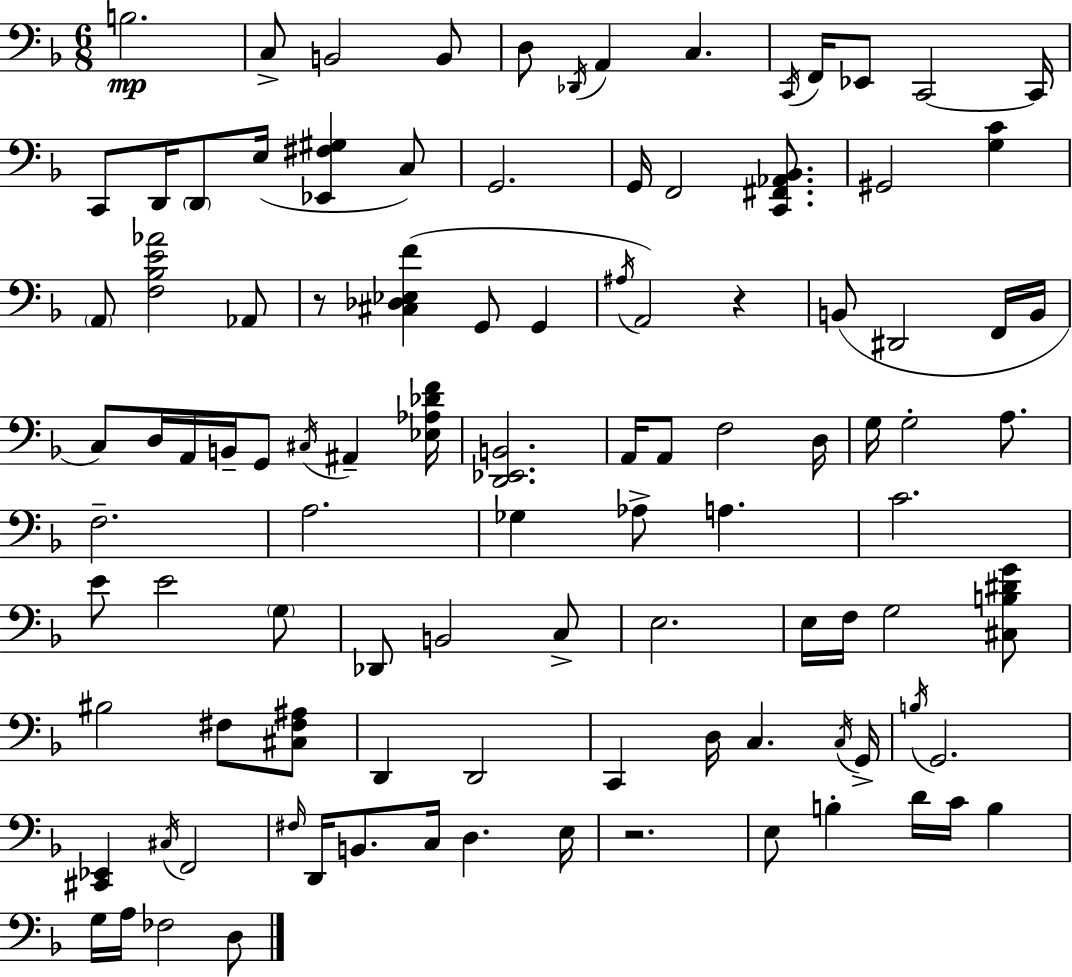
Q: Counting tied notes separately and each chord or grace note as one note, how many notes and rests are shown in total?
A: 103